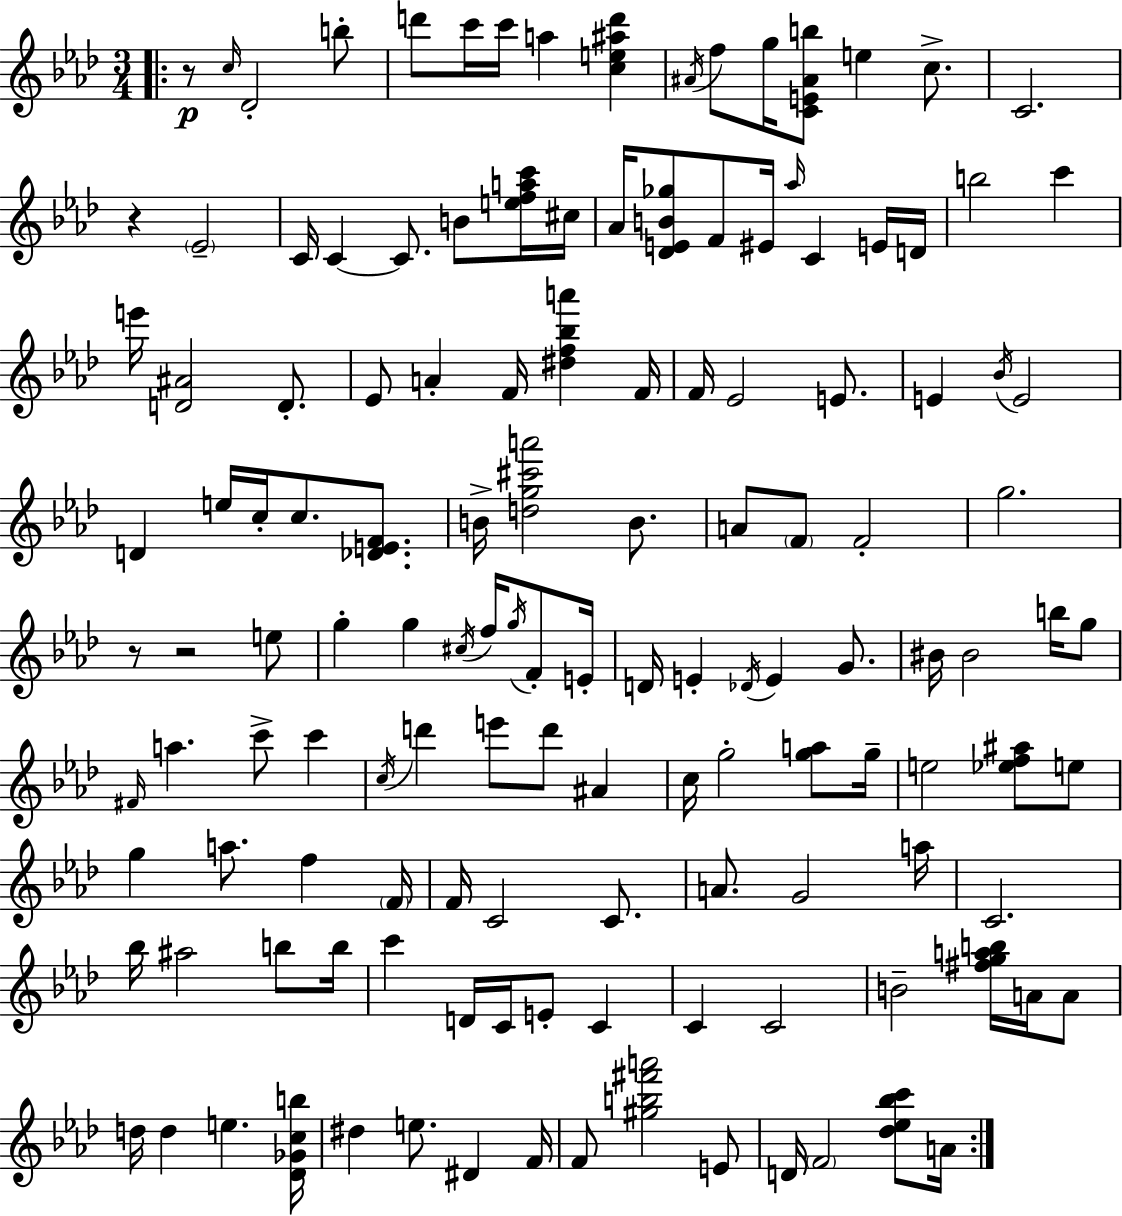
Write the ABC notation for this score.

X:1
T:
M:3/4
L:1/8
K:Fm
|: !p!z {c/2} .D4 .=b | =d' c'/2 c'/2 =a2 [c=e^a=d']2 | {/^A/2} f g/2 [C=E^A=b] =e2 !accent!c3/2 | C6 |
z2 !tenuto!E4 | C/2 C2- C3/2 =B [=ef=ac']/2 ^c/2 | A/2 [D=E=B_g] F ^E/2 {a/2} C2 =E/2 =D/2 | =b4 c'2 |
=e'/2 [=D^A]4 .=D3/2 | E .=A2 F/2 [^dfb=a']2 F/2 | F/2 E4 =E3/2 | =E2 {/B/2} =E4 |
=D2 =e/2 .c/2 c3/2 [_D=EF]3/2 | !accent!=B/2 [=dg^c'=a']4 =B3/2 | =A F .F4 | g6 |
z z4 =e | .g2 g2 {/^c/2} f/2 {/g/2} .F .=E/2 | =D/2 .=E2 {/_D/2} =E2 G3/2 | ^B/2 ^B4 =b/2 g |
{^F/2} =a3 !accent!c' c'2 | {/c/2} =d'2 =e' =d' ^A2 | c/2 .g4 [g=a] !tenuto!g/2 | =e4 [_ef^a] =e |
g2 =a3/2 f2 F/2 | F/2 C4 C3/2 | =A3/2 G4 =a/2 | C6 |
b/2 ^a4 =b =b/2 | c'2 =D/2 C/2 .=E C2 | C2 C4 | !tenuto!=B4 [^fg=a=b]/2 =A/2 =A |
=d/2 =d2 =e3 [_D_Gc=b]/2 | ^d2 =e3/2 ^D2 F/2 | F [^g=b^f'=a']4 =E | =D/2 F4 [_debc'] =A/2 :|